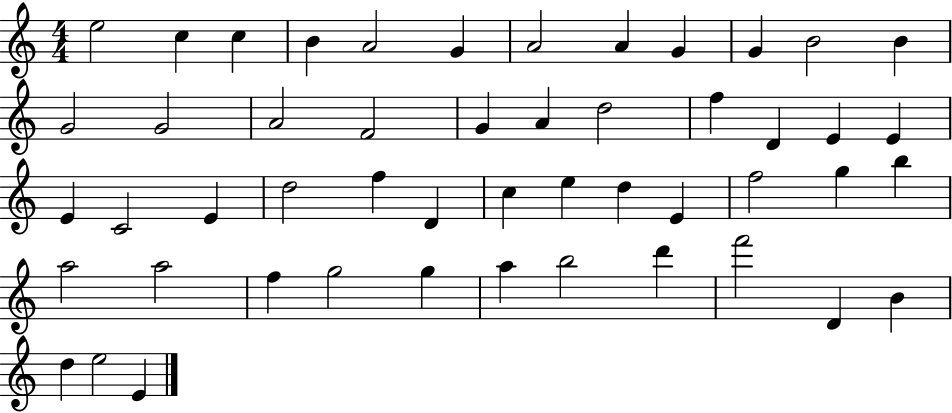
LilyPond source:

{
  \clef treble
  \numericTimeSignature
  \time 4/4
  \key c \major
  e''2 c''4 c''4 | b'4 a'2 g'4 | a'2 a'4 g'4 | g'4 b'2 b'4 | \break g'2 g'2 | a'2 f'2 | g'4 a'4 d''2 | f''4 d'4 e'4 e'4 | \break e'4 c'2 e'4 | d''2 f''4 d'4 | c''4 e''4 d''4 e'4 | f''2 g''4 b''4 | \break a''2 a''2 | f''4 g''2 g''4 | a''4 b''2 d'''4 | f'''2 d'4 b'4 | \break d''4 e''2 e'4 | \bar "|."
}